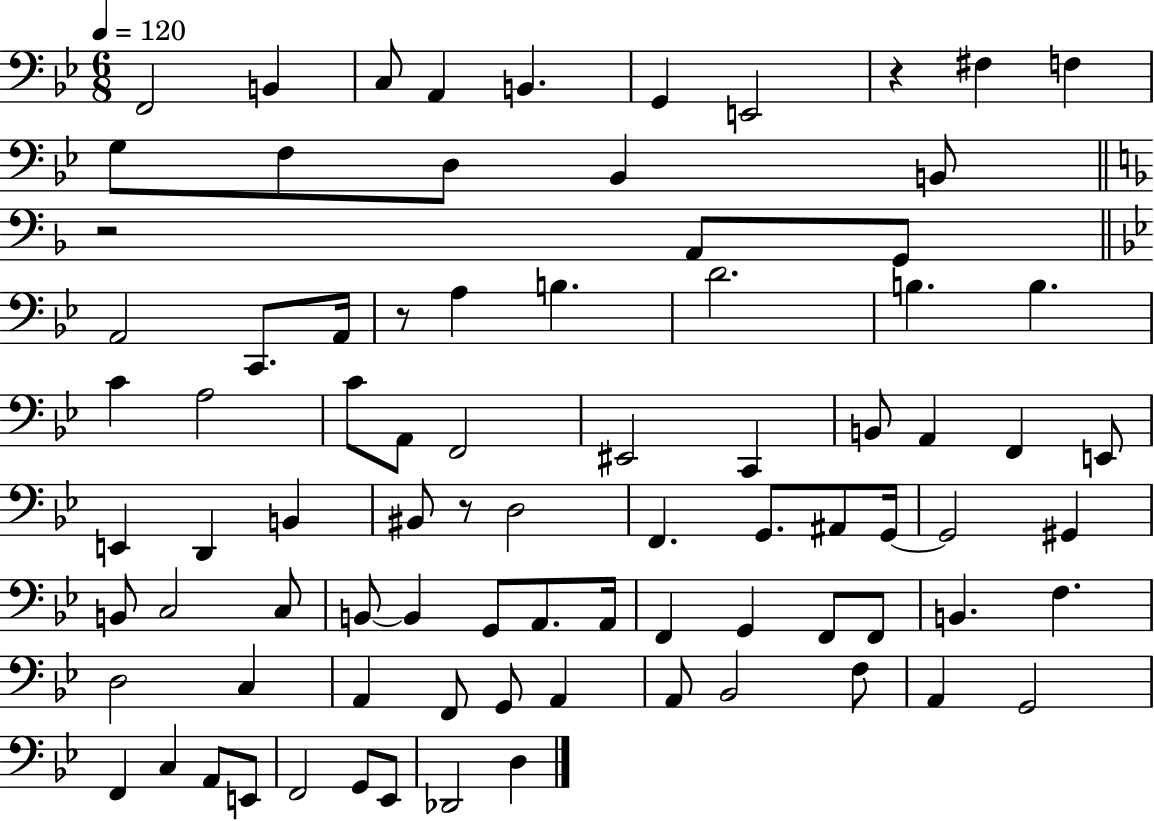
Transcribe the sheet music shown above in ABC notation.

X:1
T:
M:6/8
L:1/8
Q:1/4=120
K:Bb clef=bass
F,,4 =B,,2 | C, A,,2 =B,,3 | G,,2 =E,,4 | z2 ^F,2 =F,2 |
G, F, D, B,,2 =B,, ||
K:F clef=bass
z4 A,, G,, ||
K:Bb clef=bass
A,,4 C,,3/2 A,,/2 | z A,2 =B,3 | D6 | =B,3 =B,3 |
C2 A,4 | C A,, F,,4 | ^E,,4 C,,2 | =B,, A,,2 F,,2 =E,, |
=E,,2 D,,2 =B,,2 | ^B,, z D,4 | F,,3 G,,3/2 ^A,, G,,/2- | G,,4 ^G,,2 |
=B,, C,4 C, | =B,,- =B,,2 G,, A,,3/2 A,,/2 | F,,2 G,,2 F,, F,, | =B,,3 F,3 |
D,4 C,2 | A,,2 F,, G,, A,,2 | A,, B,,4 F, | A,,2 G,,4 |
F,,2 C,2 A,, =E,, | F,,4 G,, E,, | _D,,4 =D,2 |]